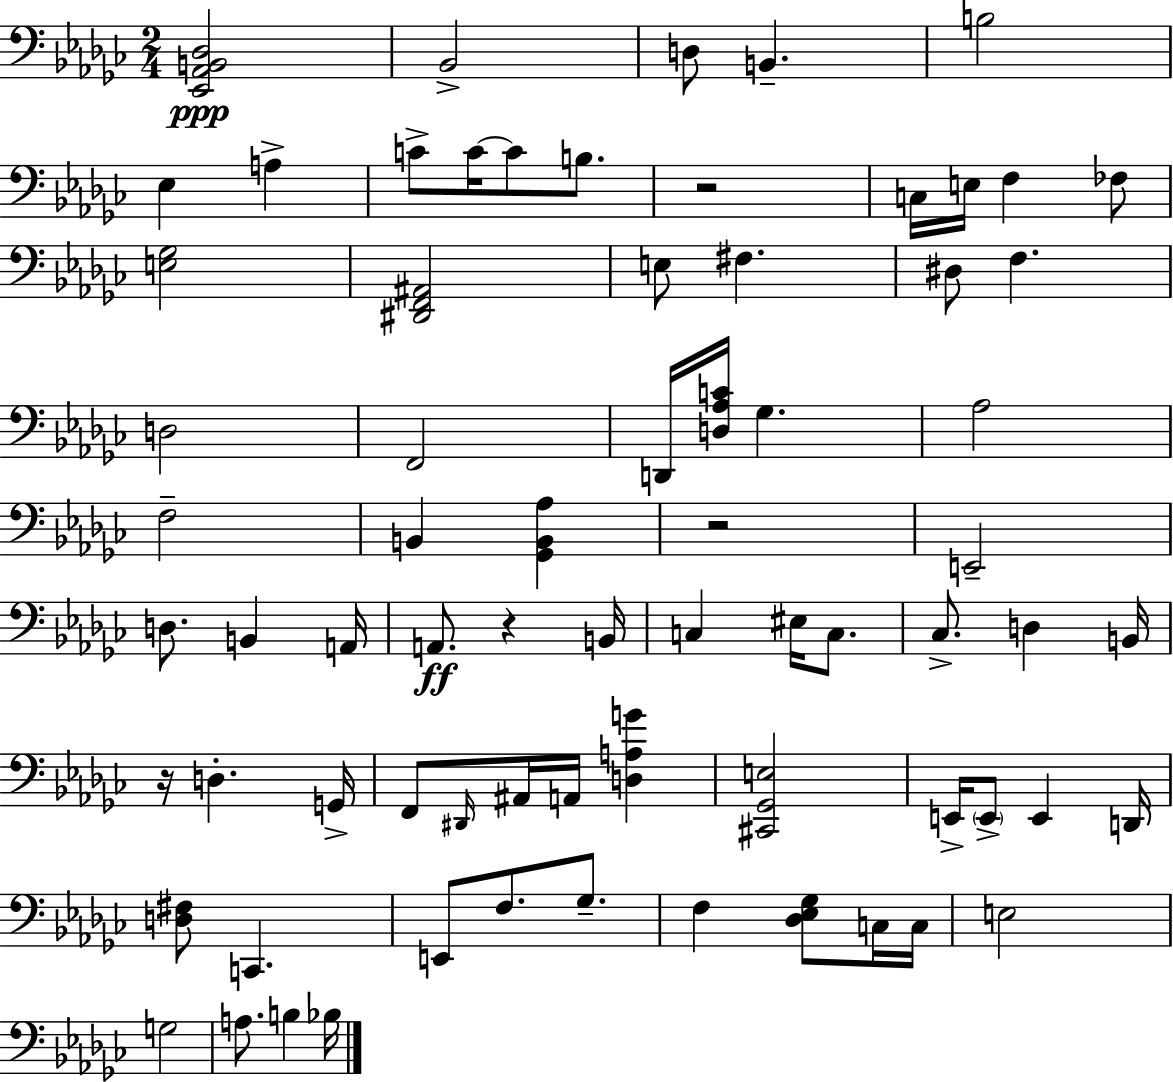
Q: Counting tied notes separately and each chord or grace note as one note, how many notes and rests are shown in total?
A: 72